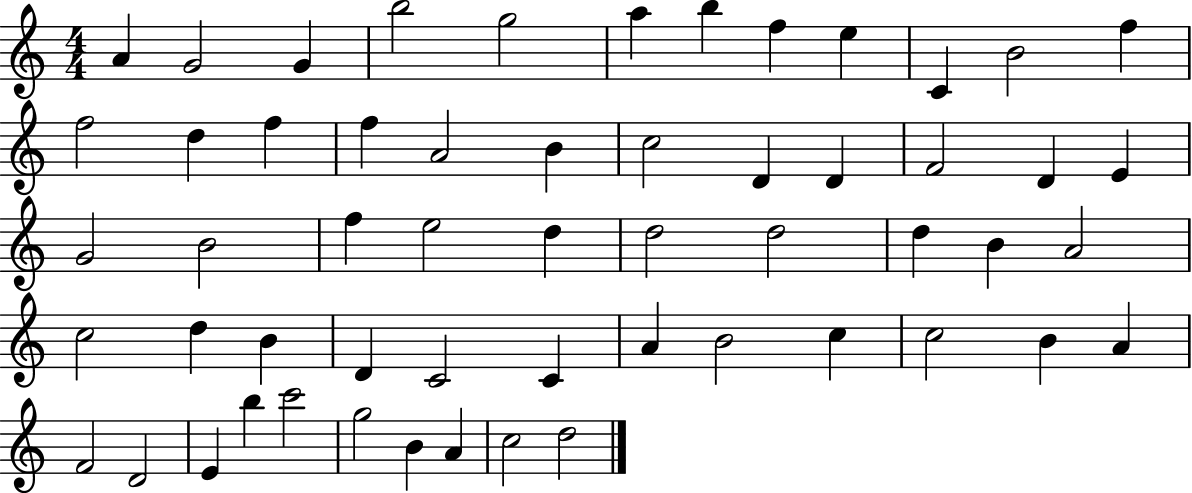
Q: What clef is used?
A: treble